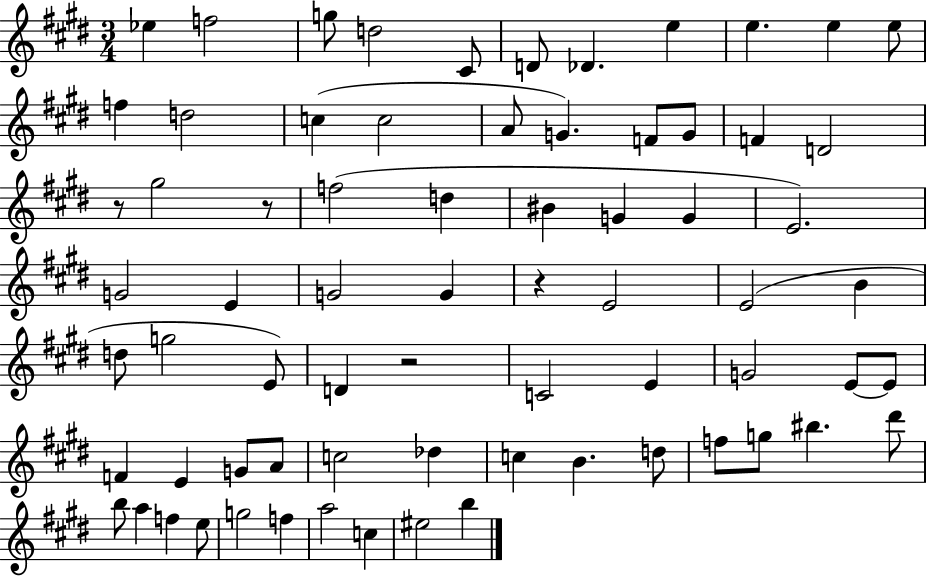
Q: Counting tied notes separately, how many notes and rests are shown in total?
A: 71